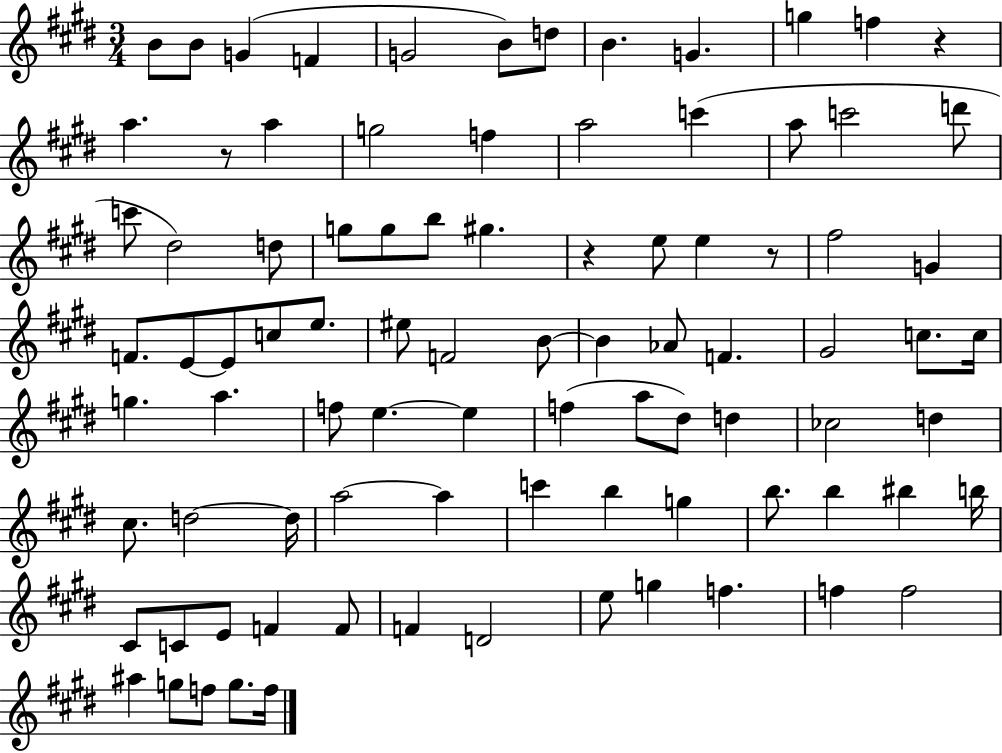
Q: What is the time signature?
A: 3/4